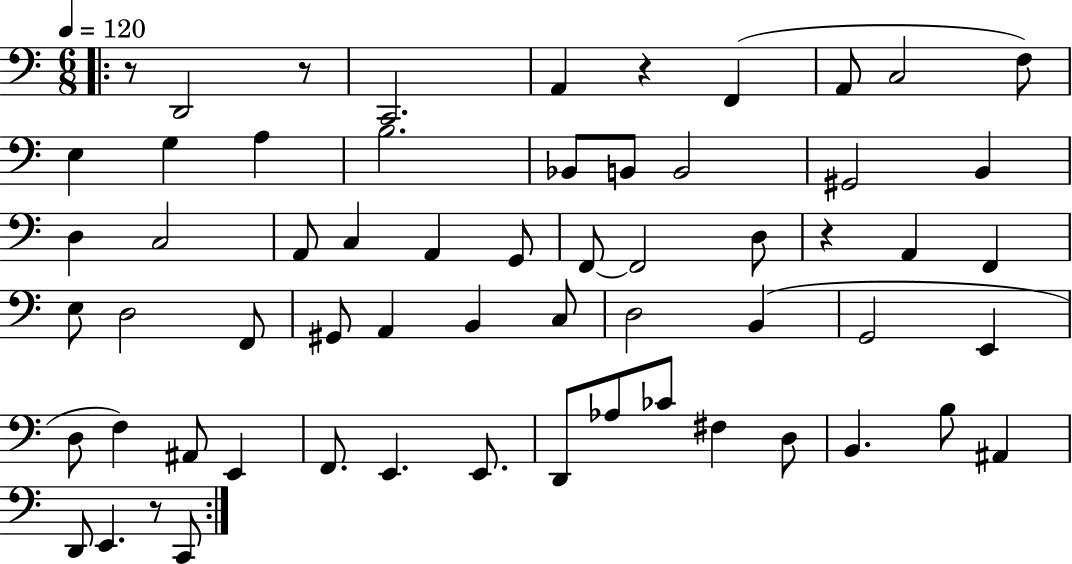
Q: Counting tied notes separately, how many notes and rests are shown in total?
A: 61